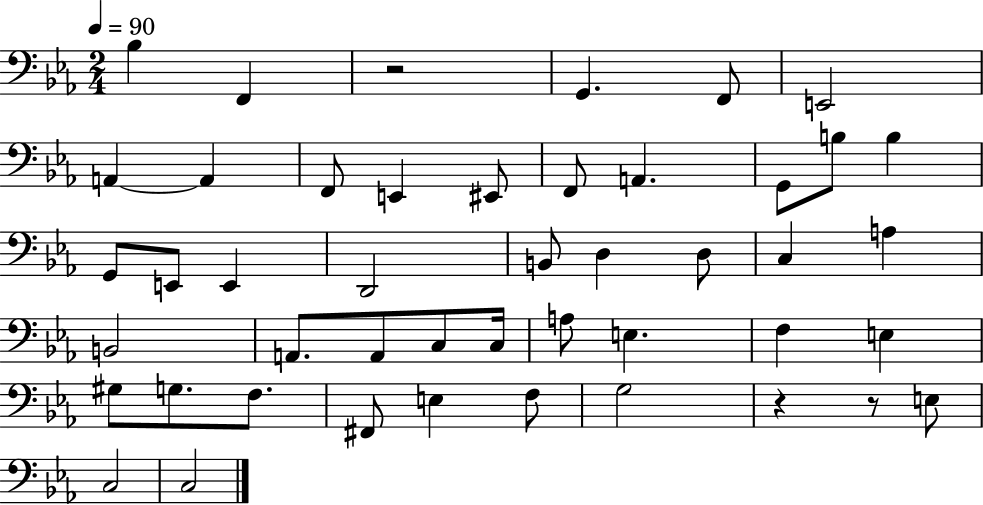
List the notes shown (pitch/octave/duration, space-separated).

Bb3/q F2/q R/h G2/q. F2/e E2/h A2/q A2/q F2/e E2/q E#2/e F2/e A2/q. G2/e B3/e B3/q G2/e E2/e E2/q D2/h B2/e D3/q D3/e C3/q A3/q B2/h A2/e. A2/e C3/e C3/s A3/e E3/q. F3/q E3/q G#3/e G3/e. F3/e. F#2/e E3/q F3/e G3/h R/q R/e E3/e C3/h C3/h